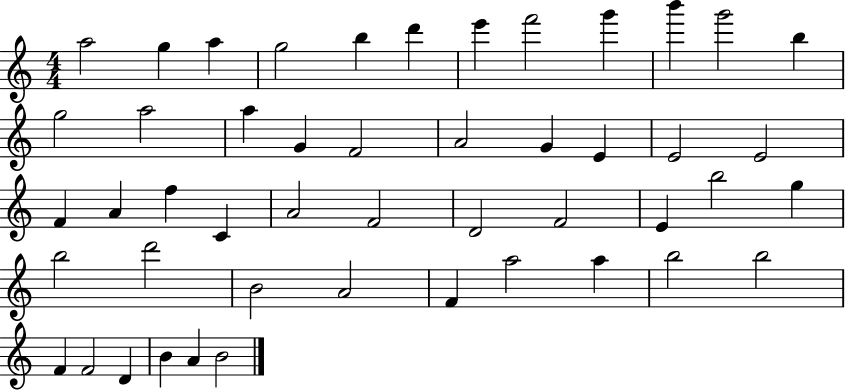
X:1
T:
M:4/4
L:1/8
K:C
a4 g2 a2 | g4 b2 d'2 | e'2 f'4 g'2 | b'2 g'4 b2 |
g4 a4 | a2 G2 F4 | A4 G2 E2 | E4 E4 |
F2 A2 f2 C2 | A4 F4 | D4 F4 | E2 b4 g2 |
b4 d'4 | B4 A4 | F2 a4 a2 | b4 b4 |
F2 F4 D2 | B2 A2 B4 |]